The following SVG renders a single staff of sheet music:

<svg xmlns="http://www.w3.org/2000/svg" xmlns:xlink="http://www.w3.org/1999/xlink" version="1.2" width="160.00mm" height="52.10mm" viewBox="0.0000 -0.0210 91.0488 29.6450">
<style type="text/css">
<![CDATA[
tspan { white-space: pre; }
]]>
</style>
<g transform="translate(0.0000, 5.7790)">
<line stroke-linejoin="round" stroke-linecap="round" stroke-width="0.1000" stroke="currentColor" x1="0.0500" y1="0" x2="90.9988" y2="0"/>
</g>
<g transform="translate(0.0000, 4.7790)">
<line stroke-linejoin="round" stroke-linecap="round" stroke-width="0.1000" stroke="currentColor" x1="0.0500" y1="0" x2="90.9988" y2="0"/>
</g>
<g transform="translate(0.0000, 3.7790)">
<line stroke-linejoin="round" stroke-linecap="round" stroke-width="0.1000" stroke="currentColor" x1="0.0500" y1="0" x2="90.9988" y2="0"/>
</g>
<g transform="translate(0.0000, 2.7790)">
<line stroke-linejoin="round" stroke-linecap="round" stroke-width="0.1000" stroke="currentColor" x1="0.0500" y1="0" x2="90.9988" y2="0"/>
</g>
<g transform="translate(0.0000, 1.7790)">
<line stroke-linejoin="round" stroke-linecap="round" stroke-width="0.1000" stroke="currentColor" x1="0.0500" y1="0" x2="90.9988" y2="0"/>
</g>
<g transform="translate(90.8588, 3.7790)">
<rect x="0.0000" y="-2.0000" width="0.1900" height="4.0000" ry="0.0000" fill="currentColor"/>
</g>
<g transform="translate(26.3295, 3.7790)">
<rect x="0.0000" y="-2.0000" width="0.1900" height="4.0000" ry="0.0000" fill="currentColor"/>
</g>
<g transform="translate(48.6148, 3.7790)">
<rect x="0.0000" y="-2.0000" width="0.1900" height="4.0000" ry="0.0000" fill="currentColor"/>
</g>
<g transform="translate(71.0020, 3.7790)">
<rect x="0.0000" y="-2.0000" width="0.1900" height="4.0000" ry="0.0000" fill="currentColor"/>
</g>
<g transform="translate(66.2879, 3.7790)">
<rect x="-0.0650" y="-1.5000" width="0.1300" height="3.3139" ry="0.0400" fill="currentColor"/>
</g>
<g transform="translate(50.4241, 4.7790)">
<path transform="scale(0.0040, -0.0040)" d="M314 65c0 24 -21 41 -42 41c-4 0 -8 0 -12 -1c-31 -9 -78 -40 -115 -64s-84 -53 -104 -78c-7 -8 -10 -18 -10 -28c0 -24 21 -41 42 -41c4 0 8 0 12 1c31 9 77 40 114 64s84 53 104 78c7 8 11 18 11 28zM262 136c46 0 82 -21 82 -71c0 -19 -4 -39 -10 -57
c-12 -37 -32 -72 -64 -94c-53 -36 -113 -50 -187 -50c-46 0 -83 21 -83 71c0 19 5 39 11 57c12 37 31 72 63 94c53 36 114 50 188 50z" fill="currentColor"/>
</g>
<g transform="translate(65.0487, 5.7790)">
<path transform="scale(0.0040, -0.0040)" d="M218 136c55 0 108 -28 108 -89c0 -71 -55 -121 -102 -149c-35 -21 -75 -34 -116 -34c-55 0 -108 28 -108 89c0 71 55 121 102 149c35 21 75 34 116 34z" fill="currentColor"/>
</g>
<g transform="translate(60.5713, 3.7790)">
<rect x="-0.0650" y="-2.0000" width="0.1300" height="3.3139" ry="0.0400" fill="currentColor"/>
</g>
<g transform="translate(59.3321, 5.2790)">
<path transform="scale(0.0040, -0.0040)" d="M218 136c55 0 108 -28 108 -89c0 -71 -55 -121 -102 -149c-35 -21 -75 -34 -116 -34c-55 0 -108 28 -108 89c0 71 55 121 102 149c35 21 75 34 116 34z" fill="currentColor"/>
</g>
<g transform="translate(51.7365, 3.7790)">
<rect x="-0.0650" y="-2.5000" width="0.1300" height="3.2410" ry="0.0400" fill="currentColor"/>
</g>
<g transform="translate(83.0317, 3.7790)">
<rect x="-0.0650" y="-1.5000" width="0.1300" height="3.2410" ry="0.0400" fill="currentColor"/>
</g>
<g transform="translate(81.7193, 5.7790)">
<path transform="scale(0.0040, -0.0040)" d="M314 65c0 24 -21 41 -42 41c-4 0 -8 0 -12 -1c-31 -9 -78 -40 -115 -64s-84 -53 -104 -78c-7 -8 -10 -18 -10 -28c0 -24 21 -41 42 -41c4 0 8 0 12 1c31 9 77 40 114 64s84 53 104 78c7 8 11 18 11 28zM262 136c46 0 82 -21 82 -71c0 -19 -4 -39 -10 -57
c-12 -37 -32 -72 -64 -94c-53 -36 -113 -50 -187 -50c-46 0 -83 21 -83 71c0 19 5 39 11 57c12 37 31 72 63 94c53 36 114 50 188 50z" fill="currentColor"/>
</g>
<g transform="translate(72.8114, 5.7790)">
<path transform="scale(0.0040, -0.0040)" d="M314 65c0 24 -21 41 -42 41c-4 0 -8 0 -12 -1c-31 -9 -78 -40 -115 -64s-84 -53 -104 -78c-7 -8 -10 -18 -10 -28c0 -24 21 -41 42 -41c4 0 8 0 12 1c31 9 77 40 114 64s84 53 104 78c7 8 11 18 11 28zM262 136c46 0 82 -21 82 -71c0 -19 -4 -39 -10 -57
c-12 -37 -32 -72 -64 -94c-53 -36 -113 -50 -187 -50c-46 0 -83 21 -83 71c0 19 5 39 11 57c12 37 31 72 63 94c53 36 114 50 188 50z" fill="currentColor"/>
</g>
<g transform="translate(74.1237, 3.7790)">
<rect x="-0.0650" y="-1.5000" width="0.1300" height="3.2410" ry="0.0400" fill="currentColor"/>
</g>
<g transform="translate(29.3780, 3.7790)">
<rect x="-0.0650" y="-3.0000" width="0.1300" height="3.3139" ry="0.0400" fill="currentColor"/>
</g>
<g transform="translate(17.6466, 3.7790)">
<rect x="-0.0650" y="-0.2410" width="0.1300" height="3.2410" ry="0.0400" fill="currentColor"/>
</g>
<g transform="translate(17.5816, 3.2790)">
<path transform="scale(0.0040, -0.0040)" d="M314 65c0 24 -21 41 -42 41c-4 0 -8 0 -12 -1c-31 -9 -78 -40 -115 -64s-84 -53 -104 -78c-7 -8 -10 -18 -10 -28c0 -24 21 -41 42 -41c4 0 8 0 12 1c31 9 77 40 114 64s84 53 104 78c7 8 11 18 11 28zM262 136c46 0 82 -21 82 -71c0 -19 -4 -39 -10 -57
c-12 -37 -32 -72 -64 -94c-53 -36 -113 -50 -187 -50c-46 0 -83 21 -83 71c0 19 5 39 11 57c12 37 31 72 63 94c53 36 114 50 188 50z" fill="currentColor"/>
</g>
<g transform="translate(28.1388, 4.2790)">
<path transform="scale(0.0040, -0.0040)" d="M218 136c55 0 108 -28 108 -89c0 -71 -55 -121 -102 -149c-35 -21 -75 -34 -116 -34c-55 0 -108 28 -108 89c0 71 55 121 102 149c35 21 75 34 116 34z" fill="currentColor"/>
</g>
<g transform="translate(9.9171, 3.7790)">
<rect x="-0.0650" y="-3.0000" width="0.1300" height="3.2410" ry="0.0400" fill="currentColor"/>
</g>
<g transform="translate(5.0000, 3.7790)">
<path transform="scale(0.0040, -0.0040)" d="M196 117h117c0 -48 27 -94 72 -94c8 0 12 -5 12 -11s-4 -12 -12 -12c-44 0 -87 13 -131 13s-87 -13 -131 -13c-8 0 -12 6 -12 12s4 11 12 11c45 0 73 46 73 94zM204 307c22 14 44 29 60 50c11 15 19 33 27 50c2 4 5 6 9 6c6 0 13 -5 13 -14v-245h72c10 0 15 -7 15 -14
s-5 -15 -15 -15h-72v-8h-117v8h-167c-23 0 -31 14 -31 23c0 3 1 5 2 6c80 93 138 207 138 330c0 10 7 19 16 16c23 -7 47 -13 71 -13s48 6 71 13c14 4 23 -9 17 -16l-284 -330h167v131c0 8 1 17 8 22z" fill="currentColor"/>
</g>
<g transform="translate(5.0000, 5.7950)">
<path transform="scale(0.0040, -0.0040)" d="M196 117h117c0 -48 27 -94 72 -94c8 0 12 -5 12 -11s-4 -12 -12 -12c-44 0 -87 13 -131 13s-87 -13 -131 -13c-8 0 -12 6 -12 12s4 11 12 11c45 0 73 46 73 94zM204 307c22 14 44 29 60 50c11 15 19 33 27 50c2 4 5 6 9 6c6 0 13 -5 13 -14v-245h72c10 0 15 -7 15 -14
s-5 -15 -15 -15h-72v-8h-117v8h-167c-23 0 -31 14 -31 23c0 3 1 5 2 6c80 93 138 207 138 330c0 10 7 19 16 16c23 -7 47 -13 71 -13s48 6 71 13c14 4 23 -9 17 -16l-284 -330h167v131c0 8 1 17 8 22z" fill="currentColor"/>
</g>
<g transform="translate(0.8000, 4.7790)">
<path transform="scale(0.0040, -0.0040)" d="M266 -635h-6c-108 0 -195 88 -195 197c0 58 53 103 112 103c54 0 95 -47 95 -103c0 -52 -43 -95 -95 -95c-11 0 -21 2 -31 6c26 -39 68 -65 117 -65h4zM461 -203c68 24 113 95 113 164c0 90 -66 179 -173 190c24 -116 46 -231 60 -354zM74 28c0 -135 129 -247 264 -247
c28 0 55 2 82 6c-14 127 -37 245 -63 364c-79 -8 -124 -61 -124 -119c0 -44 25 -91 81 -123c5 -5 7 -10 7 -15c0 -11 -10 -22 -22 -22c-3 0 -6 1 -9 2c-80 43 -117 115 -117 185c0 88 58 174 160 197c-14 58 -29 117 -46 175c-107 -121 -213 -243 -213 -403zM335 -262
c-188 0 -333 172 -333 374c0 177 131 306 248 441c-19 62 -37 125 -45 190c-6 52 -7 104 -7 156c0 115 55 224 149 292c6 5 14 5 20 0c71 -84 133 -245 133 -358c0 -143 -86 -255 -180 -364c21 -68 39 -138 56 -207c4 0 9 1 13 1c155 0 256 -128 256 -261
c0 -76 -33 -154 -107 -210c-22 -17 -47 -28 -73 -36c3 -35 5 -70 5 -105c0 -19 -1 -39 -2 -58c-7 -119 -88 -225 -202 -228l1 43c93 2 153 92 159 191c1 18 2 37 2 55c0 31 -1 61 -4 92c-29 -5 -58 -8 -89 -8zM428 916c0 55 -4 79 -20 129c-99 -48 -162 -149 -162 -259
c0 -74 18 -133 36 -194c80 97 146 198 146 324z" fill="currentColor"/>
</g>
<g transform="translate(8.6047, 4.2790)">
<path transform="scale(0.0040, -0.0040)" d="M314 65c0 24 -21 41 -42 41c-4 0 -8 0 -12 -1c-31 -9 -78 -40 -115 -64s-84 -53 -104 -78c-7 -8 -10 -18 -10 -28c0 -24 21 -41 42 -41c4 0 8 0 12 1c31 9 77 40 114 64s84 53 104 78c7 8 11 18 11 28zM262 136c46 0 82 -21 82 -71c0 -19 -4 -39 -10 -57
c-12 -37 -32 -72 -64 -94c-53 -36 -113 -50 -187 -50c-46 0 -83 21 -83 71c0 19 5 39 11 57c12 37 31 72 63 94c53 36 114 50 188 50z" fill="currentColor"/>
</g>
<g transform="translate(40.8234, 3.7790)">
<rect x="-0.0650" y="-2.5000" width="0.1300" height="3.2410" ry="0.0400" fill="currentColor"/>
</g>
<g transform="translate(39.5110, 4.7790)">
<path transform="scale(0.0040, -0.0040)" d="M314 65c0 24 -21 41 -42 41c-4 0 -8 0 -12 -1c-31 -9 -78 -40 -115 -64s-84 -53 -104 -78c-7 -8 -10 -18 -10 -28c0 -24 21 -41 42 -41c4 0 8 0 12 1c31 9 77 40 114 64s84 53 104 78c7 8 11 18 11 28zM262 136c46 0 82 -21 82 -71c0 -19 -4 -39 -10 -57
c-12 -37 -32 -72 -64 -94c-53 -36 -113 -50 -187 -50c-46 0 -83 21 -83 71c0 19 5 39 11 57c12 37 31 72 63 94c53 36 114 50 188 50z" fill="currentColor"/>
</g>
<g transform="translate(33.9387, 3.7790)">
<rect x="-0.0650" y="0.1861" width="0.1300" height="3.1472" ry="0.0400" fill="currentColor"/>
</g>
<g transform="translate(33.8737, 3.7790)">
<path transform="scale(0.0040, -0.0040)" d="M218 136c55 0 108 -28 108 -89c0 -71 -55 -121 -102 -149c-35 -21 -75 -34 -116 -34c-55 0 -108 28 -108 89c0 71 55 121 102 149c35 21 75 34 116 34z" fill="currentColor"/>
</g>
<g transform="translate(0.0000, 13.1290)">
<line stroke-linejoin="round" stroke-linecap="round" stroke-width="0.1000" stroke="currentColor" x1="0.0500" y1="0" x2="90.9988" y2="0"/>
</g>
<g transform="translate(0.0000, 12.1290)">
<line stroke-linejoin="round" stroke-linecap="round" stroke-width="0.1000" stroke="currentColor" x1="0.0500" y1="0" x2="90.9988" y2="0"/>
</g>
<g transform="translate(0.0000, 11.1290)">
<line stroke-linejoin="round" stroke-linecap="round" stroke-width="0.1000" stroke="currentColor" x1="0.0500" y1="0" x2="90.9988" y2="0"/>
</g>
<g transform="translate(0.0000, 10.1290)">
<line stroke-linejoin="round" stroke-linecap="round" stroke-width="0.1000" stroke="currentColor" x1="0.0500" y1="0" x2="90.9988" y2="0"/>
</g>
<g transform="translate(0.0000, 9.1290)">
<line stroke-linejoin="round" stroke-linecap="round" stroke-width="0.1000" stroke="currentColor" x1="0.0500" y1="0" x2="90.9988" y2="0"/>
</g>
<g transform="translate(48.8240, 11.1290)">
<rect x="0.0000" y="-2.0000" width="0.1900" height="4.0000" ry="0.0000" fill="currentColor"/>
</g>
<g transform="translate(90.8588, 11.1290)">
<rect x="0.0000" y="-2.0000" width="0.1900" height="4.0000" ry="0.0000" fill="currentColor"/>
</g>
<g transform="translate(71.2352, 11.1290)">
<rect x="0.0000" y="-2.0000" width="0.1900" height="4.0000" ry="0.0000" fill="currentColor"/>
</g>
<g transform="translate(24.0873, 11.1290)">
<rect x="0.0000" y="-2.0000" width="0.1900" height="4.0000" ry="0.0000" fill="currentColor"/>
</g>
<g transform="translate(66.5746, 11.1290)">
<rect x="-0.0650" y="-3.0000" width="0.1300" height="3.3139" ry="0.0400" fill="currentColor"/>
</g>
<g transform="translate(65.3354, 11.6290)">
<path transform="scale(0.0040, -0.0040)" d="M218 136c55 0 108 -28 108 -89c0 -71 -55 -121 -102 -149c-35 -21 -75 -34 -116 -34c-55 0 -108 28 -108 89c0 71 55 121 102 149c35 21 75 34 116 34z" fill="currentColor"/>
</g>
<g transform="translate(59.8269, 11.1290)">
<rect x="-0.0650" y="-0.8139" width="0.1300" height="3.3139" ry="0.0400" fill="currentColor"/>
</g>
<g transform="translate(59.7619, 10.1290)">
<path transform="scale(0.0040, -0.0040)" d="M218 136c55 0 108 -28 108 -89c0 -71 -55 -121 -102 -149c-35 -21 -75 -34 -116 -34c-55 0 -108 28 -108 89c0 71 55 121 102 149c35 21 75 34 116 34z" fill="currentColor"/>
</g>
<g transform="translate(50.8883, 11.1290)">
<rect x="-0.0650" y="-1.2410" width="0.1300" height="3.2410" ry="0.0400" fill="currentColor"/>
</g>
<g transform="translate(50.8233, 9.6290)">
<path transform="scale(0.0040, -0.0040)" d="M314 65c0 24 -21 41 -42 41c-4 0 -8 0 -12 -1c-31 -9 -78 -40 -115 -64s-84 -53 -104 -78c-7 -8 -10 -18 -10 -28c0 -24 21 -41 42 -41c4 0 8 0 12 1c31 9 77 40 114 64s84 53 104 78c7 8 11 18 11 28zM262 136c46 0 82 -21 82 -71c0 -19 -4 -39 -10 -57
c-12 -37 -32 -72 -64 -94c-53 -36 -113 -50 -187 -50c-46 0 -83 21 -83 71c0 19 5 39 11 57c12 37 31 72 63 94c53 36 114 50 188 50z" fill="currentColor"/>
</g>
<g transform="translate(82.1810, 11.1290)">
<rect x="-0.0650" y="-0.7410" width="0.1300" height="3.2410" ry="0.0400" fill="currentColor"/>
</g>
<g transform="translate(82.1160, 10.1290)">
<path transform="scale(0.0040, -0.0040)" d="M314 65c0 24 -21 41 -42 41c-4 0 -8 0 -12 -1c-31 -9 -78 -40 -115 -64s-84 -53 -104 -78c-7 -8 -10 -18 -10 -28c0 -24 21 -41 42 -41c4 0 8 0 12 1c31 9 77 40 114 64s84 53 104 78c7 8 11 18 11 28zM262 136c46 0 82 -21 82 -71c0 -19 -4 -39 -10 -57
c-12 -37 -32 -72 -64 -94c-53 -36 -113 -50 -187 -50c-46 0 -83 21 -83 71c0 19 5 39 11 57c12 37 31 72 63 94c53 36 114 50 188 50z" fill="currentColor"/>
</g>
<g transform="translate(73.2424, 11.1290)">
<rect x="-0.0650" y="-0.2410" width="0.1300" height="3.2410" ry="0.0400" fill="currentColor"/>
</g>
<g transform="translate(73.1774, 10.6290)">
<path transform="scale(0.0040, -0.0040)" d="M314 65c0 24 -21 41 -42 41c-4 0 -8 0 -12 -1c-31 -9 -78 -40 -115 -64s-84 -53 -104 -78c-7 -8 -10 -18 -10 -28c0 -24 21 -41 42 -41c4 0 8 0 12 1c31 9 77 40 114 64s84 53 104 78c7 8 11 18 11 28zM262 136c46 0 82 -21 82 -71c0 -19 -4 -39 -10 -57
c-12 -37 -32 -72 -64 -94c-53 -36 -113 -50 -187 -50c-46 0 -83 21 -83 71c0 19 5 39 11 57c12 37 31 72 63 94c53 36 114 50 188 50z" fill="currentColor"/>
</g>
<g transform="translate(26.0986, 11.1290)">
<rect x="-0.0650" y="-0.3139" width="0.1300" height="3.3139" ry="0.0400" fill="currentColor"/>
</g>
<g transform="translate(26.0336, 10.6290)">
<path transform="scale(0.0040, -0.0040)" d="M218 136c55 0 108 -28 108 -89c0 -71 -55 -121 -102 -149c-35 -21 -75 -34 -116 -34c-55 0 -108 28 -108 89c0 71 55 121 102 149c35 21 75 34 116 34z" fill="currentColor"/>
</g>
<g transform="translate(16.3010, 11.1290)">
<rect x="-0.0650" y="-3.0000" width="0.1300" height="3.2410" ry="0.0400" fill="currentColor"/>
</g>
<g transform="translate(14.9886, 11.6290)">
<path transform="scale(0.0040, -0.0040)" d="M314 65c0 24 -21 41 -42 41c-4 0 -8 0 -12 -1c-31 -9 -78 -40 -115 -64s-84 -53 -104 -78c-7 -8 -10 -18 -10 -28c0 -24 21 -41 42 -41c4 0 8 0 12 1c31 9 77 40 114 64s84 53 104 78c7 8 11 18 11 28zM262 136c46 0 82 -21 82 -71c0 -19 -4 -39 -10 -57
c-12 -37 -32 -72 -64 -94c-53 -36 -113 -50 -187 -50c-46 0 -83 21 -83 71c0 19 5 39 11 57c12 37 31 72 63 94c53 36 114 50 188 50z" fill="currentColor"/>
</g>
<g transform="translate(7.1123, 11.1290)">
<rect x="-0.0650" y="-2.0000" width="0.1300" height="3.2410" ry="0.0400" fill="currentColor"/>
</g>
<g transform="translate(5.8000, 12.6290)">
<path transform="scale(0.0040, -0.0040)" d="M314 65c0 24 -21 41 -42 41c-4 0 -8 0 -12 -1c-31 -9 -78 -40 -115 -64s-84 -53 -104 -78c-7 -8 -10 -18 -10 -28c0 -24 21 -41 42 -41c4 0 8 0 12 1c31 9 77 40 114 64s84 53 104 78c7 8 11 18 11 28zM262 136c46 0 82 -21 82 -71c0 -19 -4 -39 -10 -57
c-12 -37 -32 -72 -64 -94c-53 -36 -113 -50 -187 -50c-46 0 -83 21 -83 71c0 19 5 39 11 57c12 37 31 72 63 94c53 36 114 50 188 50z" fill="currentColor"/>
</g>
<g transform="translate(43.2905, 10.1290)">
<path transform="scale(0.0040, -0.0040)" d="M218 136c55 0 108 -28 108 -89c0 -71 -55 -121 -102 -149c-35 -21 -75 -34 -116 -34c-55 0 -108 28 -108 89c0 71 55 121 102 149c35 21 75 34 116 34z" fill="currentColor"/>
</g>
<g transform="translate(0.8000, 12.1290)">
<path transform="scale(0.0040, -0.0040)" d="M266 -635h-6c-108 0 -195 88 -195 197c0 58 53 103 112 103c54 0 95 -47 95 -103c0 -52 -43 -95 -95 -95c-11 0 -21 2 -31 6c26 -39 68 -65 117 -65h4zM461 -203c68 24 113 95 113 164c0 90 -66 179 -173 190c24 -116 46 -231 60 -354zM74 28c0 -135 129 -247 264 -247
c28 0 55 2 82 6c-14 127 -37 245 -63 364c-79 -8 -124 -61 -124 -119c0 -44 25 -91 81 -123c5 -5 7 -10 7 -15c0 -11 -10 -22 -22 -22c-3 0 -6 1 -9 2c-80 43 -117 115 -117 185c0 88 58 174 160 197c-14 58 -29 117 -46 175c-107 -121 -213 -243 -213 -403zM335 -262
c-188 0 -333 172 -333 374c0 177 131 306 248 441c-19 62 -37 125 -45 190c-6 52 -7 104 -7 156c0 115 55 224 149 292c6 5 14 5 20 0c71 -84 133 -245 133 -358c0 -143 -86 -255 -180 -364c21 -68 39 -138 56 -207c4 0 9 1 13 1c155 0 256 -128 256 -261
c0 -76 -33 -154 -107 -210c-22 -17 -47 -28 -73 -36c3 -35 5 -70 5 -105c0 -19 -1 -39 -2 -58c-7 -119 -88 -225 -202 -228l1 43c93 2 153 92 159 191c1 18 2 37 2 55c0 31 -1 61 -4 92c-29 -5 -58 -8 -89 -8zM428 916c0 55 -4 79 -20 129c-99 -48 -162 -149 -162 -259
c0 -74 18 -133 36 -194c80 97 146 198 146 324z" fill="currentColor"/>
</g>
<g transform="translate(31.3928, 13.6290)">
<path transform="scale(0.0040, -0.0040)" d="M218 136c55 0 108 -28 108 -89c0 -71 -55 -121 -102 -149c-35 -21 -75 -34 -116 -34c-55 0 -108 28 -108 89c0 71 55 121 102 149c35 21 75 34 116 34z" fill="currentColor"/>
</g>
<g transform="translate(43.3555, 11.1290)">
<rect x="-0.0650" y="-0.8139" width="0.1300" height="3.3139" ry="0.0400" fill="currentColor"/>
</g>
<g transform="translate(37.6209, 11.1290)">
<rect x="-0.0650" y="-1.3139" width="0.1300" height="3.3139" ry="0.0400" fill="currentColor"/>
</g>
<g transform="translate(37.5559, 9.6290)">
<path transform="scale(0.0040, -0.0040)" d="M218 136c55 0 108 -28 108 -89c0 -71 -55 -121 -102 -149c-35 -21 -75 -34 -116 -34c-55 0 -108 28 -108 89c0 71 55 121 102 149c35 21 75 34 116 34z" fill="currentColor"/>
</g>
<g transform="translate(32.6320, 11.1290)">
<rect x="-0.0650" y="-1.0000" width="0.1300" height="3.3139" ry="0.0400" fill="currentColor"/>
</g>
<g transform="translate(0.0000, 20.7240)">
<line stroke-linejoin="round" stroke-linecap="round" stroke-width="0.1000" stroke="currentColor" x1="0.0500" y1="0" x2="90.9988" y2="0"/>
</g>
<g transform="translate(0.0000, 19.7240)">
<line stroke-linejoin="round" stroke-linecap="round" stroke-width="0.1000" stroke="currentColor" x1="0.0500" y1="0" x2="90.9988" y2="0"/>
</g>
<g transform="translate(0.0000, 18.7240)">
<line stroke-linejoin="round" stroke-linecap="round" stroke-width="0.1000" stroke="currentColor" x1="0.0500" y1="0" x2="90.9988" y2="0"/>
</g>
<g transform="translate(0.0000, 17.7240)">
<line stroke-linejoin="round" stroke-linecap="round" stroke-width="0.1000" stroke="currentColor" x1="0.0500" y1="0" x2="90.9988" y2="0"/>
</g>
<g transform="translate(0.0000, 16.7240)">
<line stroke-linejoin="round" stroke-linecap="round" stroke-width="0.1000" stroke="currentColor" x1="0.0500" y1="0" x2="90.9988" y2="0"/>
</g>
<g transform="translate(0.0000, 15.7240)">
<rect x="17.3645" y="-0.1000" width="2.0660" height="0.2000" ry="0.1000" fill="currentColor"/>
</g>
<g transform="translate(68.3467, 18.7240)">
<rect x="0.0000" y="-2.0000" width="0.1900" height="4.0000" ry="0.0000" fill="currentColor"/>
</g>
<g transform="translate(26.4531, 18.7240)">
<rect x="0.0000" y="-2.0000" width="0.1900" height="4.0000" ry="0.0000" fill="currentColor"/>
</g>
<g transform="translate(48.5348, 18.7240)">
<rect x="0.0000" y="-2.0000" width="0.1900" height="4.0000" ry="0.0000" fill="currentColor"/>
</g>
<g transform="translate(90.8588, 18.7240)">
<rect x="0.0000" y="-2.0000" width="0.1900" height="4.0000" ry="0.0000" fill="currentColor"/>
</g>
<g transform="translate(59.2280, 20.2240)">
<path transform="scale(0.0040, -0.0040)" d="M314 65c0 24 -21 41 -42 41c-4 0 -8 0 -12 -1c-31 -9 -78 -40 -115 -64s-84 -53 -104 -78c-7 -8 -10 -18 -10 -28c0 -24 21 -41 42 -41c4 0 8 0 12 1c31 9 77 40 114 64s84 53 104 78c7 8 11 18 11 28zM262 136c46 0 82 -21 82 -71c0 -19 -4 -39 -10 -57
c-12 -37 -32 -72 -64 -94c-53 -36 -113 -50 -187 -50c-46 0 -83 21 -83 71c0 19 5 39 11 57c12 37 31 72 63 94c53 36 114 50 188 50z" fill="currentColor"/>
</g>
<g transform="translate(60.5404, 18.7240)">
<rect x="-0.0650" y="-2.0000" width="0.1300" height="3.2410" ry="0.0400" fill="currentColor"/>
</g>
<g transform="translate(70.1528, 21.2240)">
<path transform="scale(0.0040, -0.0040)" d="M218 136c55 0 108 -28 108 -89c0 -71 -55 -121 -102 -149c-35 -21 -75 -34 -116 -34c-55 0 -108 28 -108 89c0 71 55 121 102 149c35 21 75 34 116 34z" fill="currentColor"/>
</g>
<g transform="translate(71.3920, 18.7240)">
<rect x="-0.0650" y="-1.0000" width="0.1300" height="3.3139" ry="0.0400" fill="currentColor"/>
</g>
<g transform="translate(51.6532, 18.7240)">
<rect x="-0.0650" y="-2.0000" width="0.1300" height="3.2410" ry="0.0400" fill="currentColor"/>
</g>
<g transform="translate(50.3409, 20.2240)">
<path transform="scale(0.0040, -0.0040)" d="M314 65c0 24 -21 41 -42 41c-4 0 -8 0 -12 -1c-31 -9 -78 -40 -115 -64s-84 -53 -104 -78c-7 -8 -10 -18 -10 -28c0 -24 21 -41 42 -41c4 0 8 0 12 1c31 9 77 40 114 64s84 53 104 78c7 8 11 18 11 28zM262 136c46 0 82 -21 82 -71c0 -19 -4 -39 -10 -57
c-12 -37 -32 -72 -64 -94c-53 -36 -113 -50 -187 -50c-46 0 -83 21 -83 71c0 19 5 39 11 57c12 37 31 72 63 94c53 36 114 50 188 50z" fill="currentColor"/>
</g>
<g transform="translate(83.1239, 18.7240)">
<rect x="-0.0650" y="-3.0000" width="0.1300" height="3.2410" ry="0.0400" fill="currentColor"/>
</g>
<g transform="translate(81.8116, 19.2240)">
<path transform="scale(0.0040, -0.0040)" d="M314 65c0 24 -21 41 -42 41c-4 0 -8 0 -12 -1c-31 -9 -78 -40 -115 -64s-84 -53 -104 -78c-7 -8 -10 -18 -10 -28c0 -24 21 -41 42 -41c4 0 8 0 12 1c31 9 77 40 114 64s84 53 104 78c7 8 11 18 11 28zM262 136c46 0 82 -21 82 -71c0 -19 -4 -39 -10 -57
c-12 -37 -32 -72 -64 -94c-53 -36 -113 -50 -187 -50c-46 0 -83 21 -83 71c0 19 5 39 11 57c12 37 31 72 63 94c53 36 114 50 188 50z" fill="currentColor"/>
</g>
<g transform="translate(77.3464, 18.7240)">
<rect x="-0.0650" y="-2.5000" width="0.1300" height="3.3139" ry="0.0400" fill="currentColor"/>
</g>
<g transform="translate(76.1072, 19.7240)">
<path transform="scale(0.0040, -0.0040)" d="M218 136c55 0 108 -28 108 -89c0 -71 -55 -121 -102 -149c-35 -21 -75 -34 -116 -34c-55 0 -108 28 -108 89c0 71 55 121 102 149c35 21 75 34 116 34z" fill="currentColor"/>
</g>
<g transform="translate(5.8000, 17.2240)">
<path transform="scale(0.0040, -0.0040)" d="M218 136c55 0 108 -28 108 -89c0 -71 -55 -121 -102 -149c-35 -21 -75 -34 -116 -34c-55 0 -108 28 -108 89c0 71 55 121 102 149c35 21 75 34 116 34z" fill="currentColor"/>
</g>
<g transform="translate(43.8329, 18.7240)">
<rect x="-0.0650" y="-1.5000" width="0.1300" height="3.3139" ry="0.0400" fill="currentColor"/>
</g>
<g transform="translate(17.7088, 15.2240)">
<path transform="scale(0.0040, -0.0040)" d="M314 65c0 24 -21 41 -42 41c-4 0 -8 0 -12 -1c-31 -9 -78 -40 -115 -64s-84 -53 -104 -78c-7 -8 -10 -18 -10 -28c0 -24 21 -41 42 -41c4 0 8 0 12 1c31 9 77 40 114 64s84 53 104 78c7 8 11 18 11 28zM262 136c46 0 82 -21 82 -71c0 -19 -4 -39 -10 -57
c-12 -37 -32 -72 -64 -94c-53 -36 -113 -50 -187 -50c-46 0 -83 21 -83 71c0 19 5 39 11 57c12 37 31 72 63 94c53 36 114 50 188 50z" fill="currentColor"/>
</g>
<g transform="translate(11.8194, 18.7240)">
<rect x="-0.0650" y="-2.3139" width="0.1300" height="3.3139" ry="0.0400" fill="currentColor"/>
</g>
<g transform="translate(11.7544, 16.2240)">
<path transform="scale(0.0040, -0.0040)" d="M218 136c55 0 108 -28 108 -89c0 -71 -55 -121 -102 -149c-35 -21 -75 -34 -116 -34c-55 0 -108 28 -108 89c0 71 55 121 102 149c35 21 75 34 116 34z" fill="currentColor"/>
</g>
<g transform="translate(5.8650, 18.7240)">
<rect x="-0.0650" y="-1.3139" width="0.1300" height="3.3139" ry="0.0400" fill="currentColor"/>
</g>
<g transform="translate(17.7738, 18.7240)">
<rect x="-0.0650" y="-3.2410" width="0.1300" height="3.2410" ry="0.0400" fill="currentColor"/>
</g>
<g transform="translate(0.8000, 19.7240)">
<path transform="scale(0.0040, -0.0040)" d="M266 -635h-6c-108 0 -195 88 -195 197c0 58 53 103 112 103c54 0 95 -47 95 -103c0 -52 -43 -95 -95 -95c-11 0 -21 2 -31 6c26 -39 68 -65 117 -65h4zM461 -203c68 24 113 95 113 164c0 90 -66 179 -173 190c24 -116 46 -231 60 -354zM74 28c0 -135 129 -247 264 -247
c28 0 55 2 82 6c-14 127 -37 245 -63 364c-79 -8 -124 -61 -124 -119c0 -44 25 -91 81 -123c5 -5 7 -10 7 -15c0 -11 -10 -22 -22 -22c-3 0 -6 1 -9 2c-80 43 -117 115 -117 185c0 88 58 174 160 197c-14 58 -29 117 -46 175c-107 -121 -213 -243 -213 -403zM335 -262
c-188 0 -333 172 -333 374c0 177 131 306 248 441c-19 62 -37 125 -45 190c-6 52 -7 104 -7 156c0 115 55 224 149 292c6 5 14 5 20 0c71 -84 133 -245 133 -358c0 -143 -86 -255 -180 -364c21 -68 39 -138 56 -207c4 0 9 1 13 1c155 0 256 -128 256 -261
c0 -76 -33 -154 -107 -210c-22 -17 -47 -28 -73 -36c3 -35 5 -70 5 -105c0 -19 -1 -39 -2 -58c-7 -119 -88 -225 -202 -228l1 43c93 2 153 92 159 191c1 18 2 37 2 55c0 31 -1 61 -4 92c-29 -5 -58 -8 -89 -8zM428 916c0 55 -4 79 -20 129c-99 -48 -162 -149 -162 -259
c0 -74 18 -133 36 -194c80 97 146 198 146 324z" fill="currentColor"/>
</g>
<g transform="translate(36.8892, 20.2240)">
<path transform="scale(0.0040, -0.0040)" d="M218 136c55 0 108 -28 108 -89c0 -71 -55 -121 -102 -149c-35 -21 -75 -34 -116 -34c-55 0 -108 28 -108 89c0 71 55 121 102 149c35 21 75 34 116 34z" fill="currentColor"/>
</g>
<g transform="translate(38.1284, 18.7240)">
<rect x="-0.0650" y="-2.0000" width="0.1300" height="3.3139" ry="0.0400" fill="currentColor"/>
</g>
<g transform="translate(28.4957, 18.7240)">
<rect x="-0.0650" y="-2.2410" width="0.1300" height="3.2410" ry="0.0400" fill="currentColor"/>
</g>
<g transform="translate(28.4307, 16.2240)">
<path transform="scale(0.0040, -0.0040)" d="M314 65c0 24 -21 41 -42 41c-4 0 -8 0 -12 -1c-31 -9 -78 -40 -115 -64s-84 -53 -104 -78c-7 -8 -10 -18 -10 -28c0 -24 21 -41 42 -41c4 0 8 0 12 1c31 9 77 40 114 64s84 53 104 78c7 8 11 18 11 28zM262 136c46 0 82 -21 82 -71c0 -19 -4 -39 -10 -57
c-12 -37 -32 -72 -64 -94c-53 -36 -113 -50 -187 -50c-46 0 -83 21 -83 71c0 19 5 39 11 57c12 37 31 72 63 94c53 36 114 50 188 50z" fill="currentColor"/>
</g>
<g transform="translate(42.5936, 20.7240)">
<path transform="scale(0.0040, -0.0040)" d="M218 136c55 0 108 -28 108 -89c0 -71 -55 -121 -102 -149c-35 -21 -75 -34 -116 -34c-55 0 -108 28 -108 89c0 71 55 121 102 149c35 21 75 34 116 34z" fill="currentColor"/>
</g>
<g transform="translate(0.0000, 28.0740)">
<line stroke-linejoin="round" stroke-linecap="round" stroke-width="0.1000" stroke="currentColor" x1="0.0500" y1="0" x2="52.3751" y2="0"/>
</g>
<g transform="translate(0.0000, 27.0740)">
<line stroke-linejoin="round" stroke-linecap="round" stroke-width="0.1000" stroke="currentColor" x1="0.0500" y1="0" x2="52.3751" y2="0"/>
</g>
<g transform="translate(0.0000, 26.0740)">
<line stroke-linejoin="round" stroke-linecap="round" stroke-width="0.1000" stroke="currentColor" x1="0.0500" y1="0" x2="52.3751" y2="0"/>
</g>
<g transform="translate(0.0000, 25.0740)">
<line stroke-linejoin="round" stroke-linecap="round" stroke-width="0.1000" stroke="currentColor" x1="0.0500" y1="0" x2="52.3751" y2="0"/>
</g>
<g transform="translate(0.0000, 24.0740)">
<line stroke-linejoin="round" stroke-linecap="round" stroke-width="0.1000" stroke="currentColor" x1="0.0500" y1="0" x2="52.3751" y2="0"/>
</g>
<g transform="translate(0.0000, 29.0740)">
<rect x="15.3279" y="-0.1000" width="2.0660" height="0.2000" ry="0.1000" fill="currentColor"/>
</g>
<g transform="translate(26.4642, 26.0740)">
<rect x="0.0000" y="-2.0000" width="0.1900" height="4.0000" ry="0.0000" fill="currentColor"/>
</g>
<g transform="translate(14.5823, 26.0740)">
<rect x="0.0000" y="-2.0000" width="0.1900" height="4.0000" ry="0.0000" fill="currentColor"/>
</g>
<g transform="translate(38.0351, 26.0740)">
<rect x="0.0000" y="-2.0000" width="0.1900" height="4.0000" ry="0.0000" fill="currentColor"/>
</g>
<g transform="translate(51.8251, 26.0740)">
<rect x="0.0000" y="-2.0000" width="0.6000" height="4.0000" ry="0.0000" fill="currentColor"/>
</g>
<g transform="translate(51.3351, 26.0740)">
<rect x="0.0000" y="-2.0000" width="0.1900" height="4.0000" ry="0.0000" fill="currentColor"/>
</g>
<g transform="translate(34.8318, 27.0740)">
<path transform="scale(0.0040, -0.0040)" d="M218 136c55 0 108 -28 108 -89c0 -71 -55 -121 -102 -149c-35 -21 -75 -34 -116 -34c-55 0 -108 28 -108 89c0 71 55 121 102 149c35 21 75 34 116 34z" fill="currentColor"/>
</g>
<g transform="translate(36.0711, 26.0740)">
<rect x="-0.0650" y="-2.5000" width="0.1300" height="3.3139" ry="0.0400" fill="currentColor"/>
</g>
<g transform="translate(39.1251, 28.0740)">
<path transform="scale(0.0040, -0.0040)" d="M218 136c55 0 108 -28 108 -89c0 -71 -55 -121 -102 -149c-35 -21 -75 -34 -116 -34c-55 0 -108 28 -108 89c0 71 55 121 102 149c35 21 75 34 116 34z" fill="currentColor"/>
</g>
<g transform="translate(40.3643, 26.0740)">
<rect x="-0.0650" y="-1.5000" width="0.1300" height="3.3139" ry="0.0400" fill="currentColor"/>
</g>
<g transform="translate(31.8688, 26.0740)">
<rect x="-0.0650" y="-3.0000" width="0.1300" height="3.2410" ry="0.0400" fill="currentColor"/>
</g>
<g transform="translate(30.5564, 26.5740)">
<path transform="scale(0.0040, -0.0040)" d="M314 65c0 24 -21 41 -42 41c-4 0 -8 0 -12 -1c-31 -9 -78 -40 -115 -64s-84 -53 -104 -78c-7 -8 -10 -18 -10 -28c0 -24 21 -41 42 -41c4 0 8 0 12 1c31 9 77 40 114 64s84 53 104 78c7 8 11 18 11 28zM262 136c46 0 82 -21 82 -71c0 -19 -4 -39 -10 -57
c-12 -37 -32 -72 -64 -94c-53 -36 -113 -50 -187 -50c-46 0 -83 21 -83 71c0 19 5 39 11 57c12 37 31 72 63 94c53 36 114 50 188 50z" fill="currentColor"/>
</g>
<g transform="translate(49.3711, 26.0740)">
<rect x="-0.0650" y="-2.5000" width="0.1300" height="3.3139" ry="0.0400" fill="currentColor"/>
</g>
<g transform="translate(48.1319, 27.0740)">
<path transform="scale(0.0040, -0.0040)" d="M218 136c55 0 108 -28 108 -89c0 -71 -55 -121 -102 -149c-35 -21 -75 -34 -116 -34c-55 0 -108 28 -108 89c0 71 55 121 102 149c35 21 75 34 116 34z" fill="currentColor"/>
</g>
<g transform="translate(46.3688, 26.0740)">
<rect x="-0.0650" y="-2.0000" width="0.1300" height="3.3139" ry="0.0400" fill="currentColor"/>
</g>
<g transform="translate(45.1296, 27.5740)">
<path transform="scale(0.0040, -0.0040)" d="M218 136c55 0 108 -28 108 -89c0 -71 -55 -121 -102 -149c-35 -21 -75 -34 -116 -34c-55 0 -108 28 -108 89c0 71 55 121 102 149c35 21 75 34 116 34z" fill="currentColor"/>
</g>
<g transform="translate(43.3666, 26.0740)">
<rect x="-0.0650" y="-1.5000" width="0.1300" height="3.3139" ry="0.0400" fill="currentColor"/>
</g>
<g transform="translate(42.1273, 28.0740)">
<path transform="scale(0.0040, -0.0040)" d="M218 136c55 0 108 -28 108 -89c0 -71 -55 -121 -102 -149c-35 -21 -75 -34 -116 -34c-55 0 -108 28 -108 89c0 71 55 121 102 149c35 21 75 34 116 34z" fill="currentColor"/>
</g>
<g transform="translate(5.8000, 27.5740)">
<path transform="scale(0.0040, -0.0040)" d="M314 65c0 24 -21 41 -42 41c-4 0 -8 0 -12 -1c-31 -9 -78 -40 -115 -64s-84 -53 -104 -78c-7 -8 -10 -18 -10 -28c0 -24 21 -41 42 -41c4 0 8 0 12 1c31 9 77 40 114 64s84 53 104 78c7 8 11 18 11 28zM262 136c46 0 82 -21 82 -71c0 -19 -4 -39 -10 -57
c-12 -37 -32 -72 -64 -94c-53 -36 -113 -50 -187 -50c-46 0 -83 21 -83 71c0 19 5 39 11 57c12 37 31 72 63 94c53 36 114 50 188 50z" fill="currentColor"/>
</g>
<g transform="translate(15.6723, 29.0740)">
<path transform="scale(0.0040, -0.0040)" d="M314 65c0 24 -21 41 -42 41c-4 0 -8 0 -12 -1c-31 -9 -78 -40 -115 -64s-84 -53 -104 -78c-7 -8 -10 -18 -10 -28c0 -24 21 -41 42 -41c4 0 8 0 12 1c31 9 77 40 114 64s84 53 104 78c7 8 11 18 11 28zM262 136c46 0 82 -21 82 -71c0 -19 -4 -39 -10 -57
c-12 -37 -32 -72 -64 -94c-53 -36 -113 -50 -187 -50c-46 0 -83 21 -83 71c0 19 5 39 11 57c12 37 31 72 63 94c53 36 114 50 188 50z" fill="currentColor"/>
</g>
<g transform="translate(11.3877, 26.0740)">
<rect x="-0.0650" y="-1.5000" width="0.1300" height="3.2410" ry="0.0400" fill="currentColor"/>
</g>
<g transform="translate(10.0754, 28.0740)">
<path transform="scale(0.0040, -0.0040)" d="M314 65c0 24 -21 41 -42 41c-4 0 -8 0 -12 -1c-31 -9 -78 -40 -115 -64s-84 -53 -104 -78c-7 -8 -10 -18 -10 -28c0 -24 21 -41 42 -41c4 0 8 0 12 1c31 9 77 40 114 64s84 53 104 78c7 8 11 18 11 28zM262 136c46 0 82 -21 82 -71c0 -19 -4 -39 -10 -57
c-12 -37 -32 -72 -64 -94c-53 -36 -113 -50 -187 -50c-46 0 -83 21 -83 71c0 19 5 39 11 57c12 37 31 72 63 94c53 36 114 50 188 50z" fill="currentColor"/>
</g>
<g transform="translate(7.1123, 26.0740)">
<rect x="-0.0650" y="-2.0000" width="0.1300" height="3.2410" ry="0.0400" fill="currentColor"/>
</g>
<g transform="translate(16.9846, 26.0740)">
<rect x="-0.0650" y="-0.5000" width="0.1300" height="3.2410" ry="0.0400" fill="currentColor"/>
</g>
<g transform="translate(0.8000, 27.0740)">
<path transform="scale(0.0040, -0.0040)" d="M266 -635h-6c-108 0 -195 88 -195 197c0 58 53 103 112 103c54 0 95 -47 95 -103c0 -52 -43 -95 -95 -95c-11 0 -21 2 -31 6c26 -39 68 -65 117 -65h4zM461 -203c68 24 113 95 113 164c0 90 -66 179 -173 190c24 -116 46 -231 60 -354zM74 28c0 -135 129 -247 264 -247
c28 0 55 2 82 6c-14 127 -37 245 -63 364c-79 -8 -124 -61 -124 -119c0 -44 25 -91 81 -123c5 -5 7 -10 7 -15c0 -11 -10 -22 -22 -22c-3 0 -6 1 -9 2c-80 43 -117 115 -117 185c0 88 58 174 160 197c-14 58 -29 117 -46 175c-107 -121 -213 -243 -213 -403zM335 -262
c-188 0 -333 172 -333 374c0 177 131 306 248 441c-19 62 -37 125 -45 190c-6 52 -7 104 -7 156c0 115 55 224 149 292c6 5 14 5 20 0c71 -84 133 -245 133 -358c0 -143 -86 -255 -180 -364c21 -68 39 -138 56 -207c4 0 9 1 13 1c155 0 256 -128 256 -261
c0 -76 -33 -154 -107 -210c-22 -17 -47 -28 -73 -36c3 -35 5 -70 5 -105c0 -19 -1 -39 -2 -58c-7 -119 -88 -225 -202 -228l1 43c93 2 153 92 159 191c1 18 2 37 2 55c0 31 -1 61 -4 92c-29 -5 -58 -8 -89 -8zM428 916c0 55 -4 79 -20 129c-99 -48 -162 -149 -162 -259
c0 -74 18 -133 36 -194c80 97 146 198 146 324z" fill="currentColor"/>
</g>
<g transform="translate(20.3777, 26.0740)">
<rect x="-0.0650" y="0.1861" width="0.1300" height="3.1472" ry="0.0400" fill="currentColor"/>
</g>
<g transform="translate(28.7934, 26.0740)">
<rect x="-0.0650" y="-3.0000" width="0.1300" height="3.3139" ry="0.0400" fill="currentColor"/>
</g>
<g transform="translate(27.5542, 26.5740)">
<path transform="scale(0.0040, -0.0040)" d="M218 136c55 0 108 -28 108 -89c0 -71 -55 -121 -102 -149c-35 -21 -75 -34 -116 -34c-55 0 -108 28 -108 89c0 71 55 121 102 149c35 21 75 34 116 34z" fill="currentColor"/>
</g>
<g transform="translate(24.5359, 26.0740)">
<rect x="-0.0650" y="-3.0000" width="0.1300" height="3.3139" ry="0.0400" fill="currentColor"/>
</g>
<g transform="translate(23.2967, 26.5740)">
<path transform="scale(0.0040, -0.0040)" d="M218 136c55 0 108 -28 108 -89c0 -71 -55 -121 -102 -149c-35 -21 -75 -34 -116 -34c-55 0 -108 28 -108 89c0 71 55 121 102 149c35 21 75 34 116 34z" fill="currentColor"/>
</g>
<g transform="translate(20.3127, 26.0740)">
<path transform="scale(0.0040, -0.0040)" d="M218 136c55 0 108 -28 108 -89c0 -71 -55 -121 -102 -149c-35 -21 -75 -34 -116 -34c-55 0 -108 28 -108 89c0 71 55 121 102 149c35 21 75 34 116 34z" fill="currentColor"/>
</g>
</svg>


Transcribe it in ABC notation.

X:1
T:
M:4/4
L:1/8
K:C
A4 c4 | A2 B2 G4 | G4 F2 E2 | E4 E4 |
F4 A4 | c2 D2 e2 d2 | e4 d2 A2 | c4 d4 |
e2 g2 b4 | g4 F2 E2 | F4 F4 | D2 G2 A4 |
F4 E4 | C4 B2 A2 | A2 A4 G2 | E2 E2 F2 G2 |]